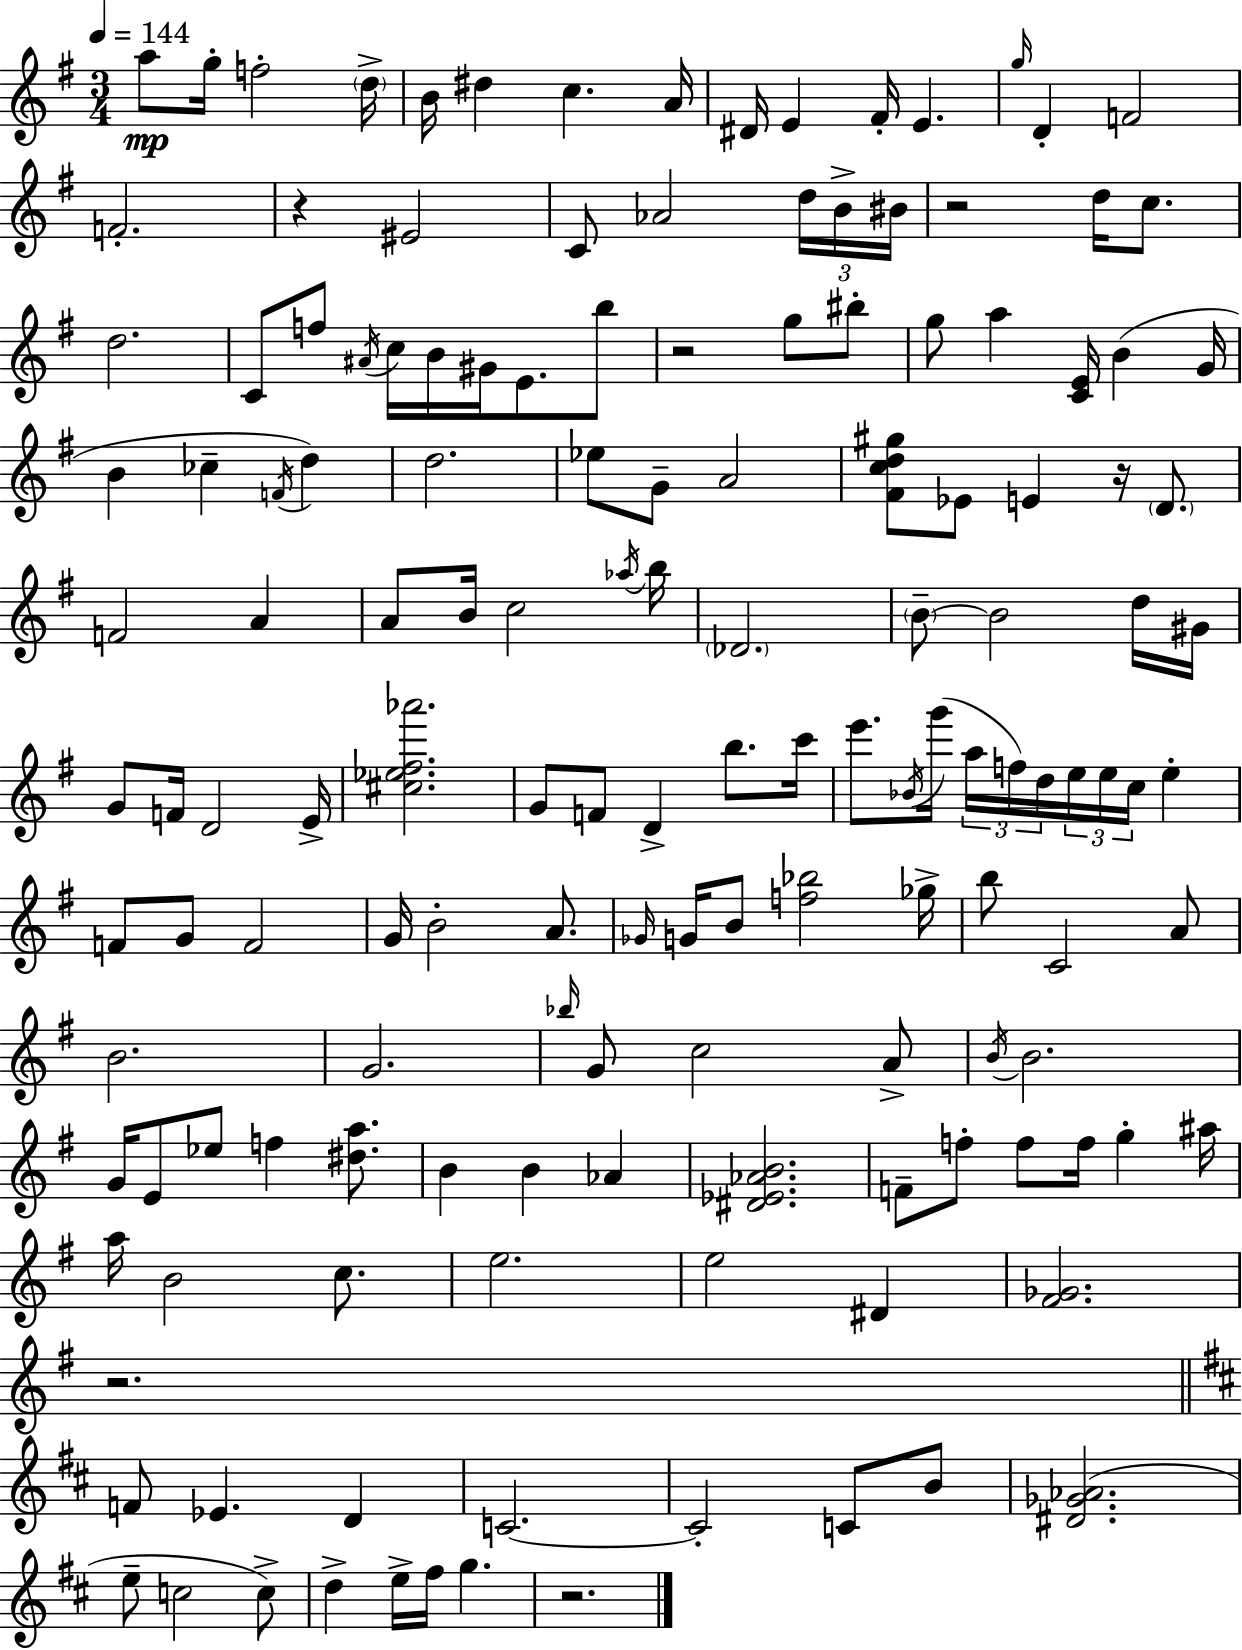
{
  \clef treble
  \numericTimeSignature
  \time 3/4
  \key e \minor
  \tempo 4 = 144
  a''8\mp g''16-. f''2-. \parenthesize d''16-> | b'16 dis''4 c''4. a'16 | dis'16 e'4 fis'16-. e'4. | \grace { g''16 } d'4-. f'2 | \break f'2.-. | r4 eis'2 | c'8 aes'2 \tuplet 3/2 { d''16 b'16-> bis'16 } | r2 d''16 c''8. | \break d''2. | c'8 f''8 \acciaccatura { ais'16 } c''16 b'16 gis'16 e'8. b''8 | r2 g''8 bis''8-. | g''8 a''4 <c' e'>16 b'4( g'16 | \break b'4 ces''4-- \acciaccatura { f'16 }) d''4 | d''2. | ees''8 g'8-- a'2 | <fis' c'' d'' gis''>8 ees'8 e'4 r16 \parenthesize d'8. | \break f'2 a'4 | a'8 b'16 c''2 \acciaccatura { aes''16 } b''16 | \parenthesize des'2. | \parenthesize b'8--~ b'2 d''16 gis'16 | \break g'8 f'16 d'2 e'16-> | <cis'' ees'' fis'' aes'''>2. | g'8 f'8 d'4-> b''8. c'''16 | e'''8. \acciaccatura { bes'16 } g'''16( \tuplet 3/2 { a''16 f''16) d''16 } \tuplet 3/2 { e''16 e''16 c''16 } e''4-. | \break f'8 g'8 f'2 | g'16 b'2-. a'8. | \grace { ges'16 } g'16 b'8 <f'' bes''>2 ges''16-> | b''8 c'2 a'8 | \break b'2. | g'2. | \grace { bes''16 } g'8 c''2 a'8-> | \acciaccatura { b'16 } b'2. | \break g'16 e'8 ees''8 f''4 <dis'' a''>8. | b'4 b'4 aes'4 | <dis' ees' aes' b'>2. | f'8-- f''8-. f''8 f''16 g''4-. ais''16 | \break a''16 b'2 c''8. | e''2. | e''2 dis'4 | <fis' ges'>2. | \break r2. | \bar "||" \break \key d \major f'8 ees'4. d'4 | c'2.~ | c'2-. c'8 b'8 | <dis' ges' aes'>2.( | \break e''8-- c''2 c''8->) | d''4-> e''16-> fis''16 g''4. | r2. | \bar "|."
}